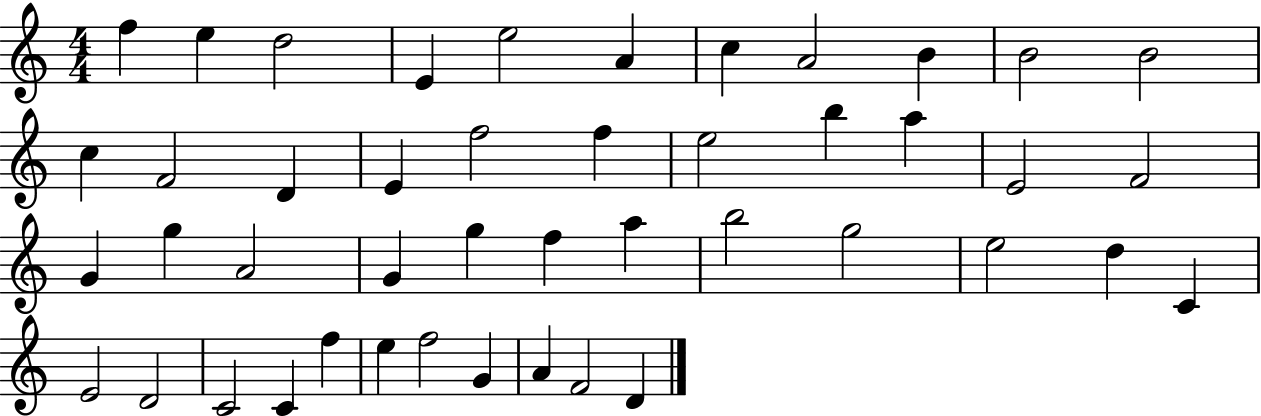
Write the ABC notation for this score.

X:1
T:
M:4/4
L:1/8
K:C
f2 e2 d4 | E2 e4 A2 | c2 A4 B2 | B4 B4 |
c2 F4 D2 | E2 f4 f2 | e4 b2 a2 | E4 F4 |
G2 g2 A4 | G2 g2 f2 a2 | b4 g4 | e4 d2 C2 |
E4 D4 | C4 C2 f2 | e2 f4 G2 | A2 F4 D2 |]